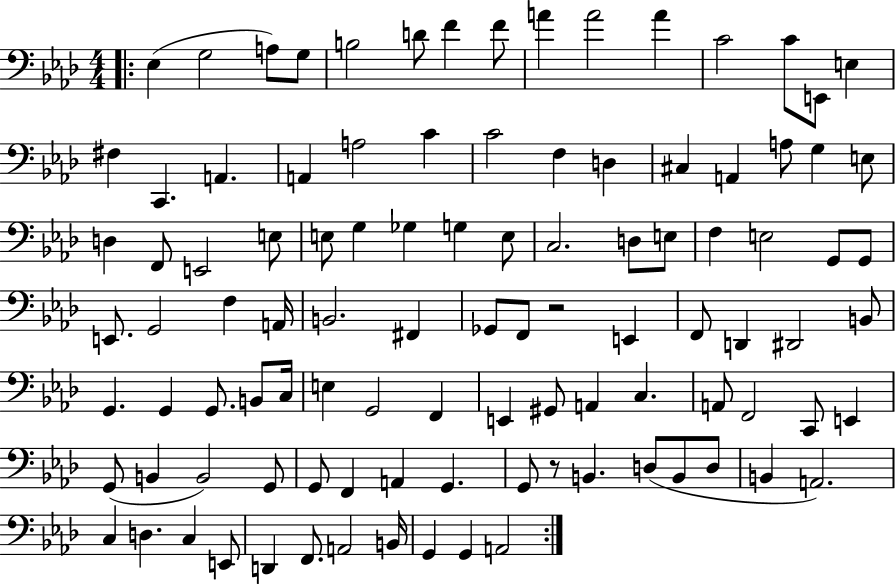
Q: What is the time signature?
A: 4/4